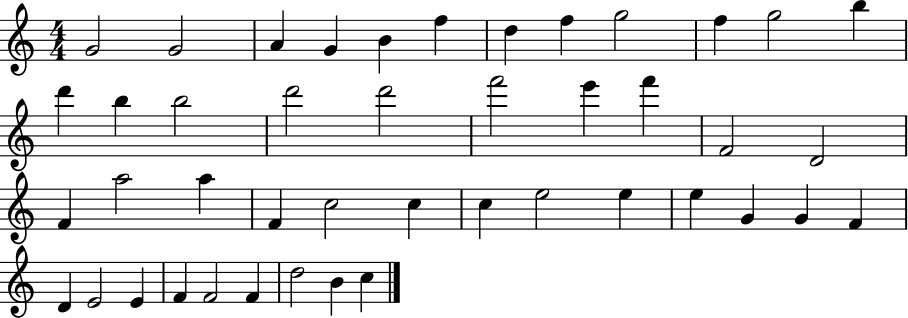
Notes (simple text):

G4/h G4/h A4/q G4/q B4/q F5/q D5/q F5/q G5/h F5/q G5/h B5/q D6/q B5/q B5/h D6/h D6/h F6/h E6/q F6/q F4/h D4/h F4/q A5/h A5/q F4/q C5/h C5/q C5/q E5/h E5/q E5/q G4/q G4/q F4/q D4/q E4/h E4/q F4/q F4/h F4/q D5/h B4/q C5/q